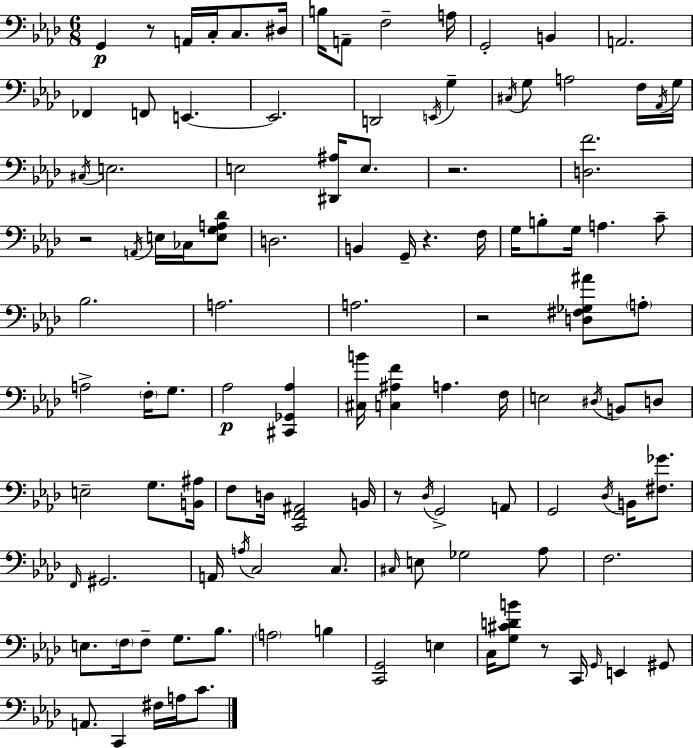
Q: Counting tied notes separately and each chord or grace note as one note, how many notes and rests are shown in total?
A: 114